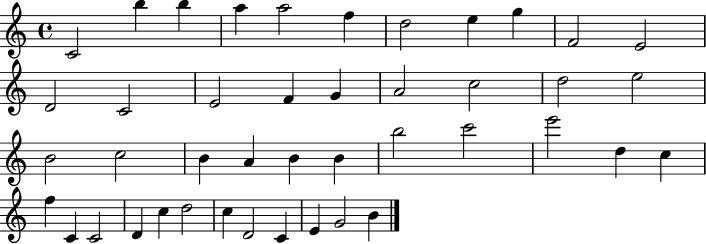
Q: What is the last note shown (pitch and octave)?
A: B4